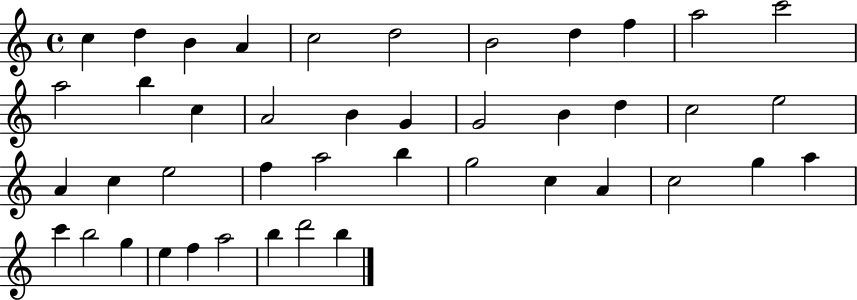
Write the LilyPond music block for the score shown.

{
  \clef treble
  \time 4/4
  \defaultTimeSignature
  \key c \major
  c''4 d''4 b'4 a'4 | c''2 d''2 | b'2 d''4 f''4 | a''2 c'''2 | \break a''2 b''4 c''4 | a'2 b'4 g'4 | g'2 b'4 d''4 | c''2 e''2 | \break a'4 c''4 e''2 | f''4 a''2 b''4 | g''2 c''4 a'4 | c''2 g''4 a''4 | \break c'''4 b''2 g''4 | e''4 f''4 a''2 | b''4 d'''2 b''4 | \bar "|."
}